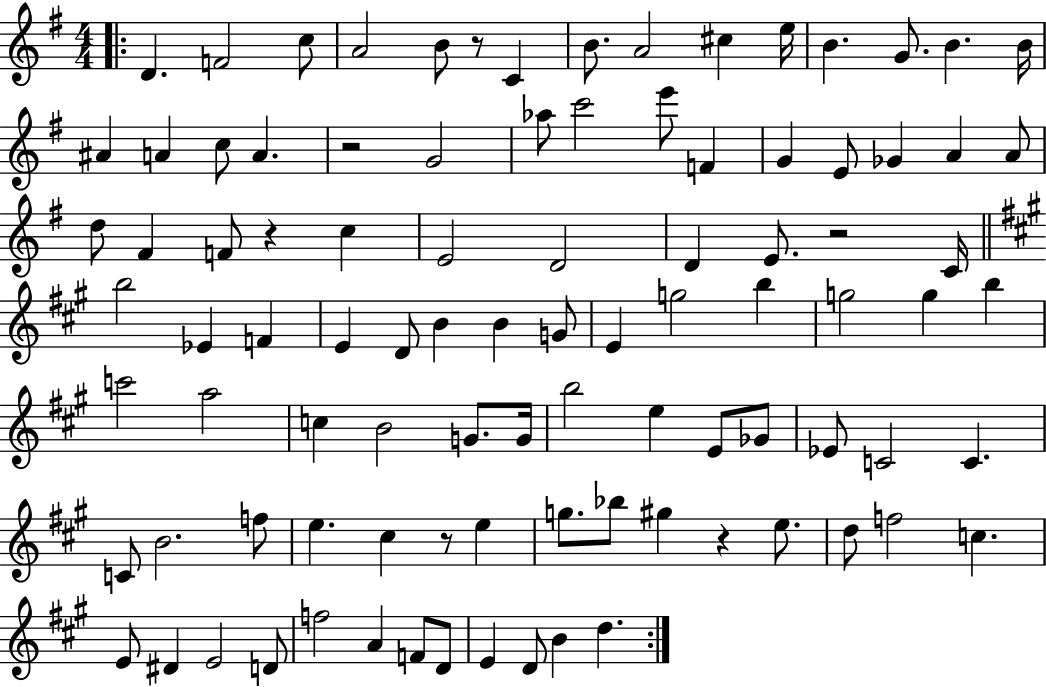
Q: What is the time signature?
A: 4/4